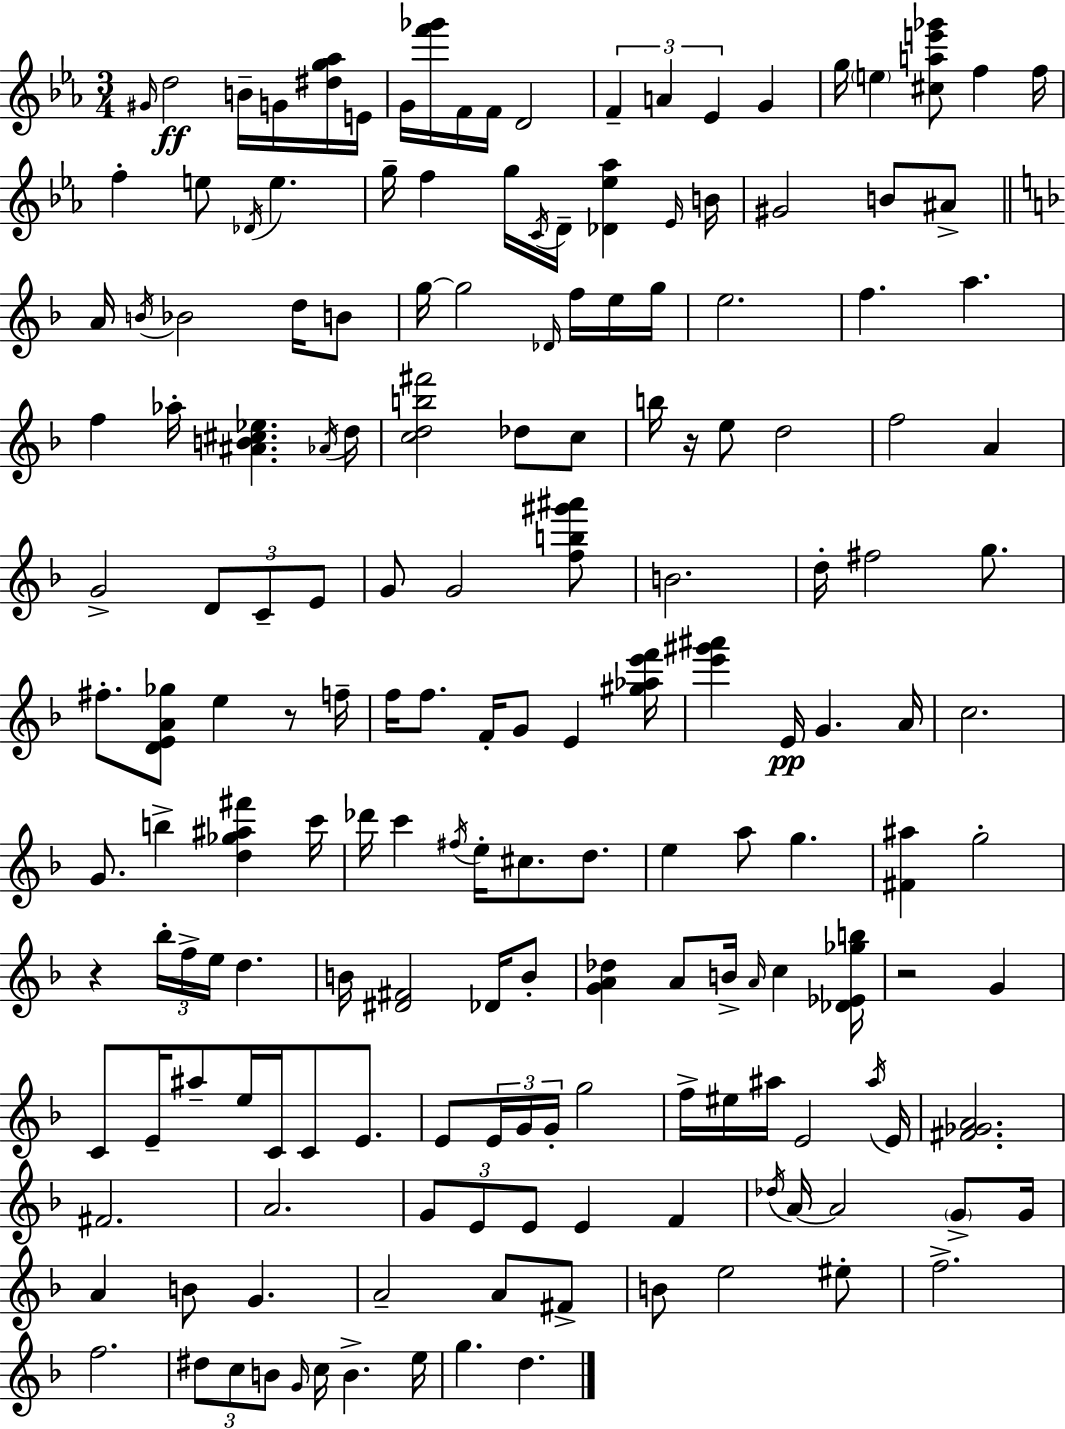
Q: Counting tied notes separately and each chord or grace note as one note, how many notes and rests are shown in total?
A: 173